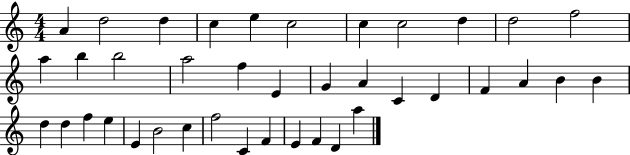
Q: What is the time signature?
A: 4/4